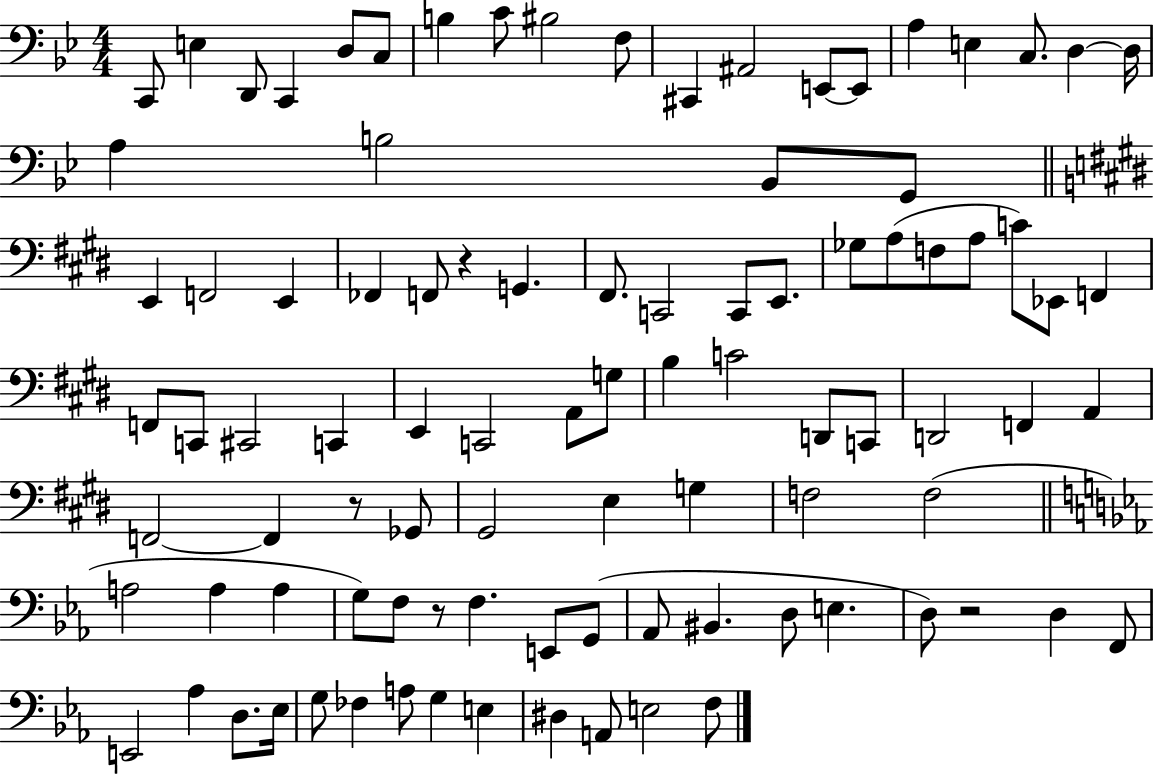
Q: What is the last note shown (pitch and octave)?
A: F3